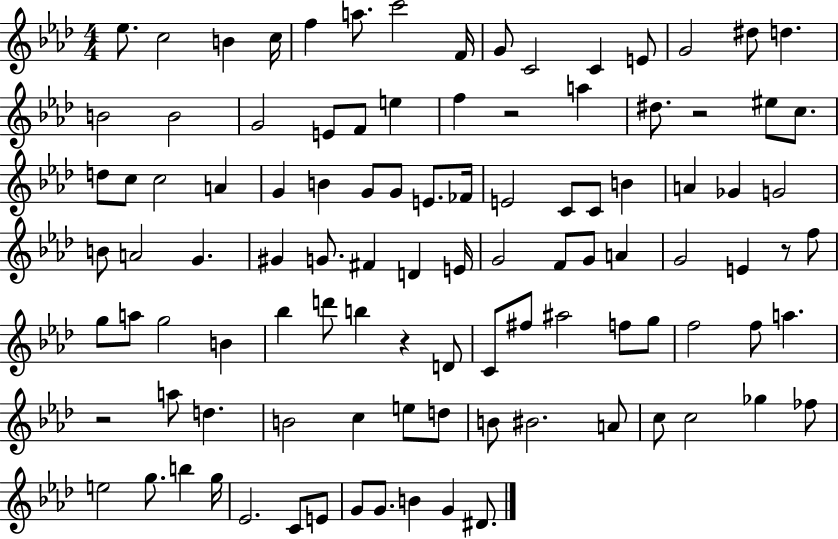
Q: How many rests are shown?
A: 5